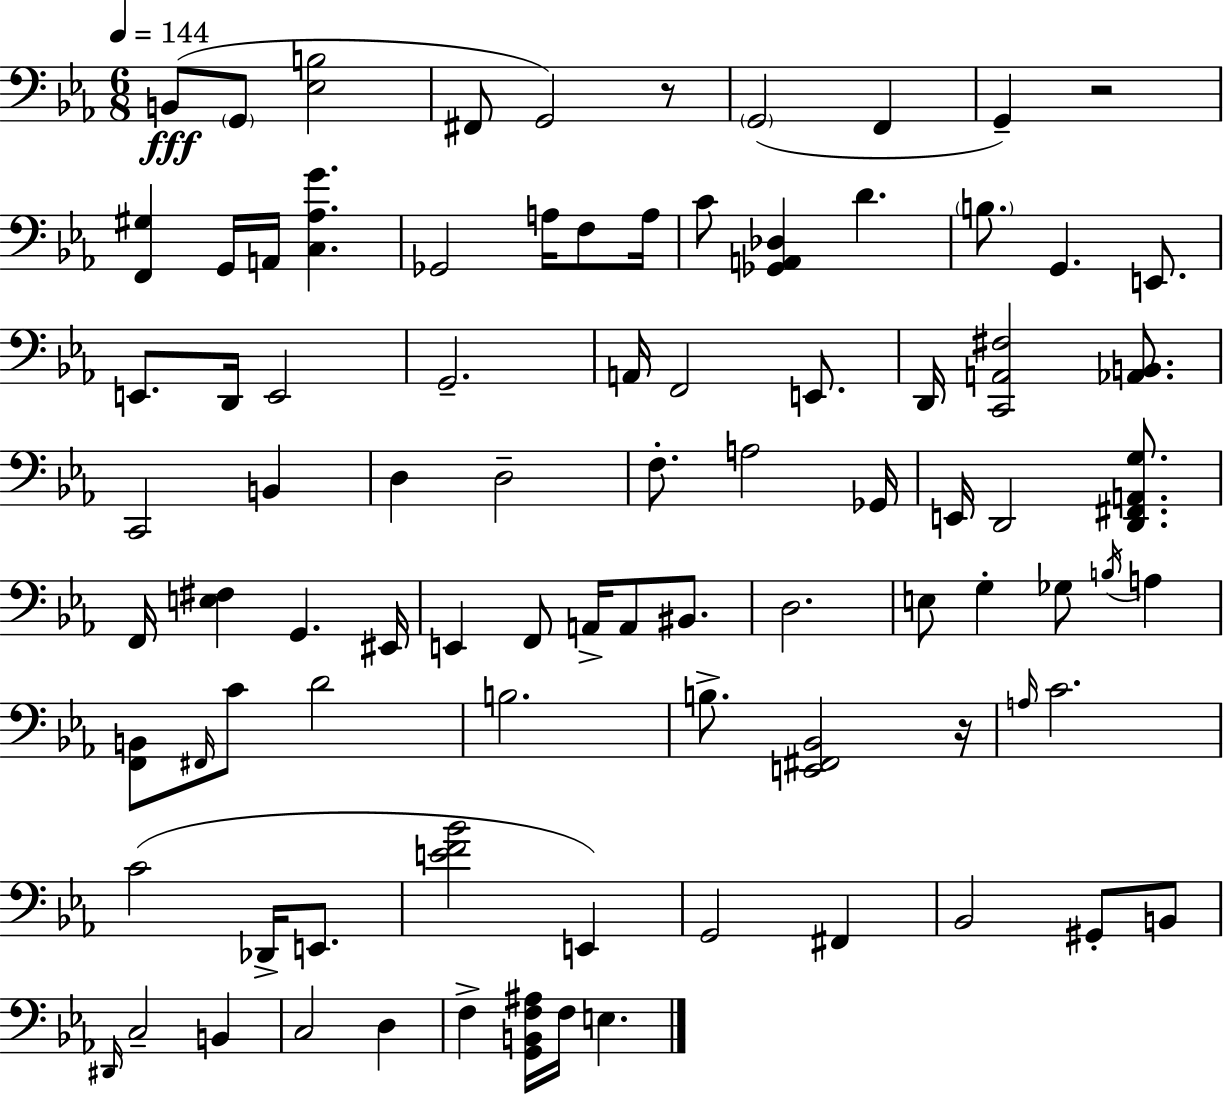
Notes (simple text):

B2/e G2/e [Eb3,B3]/h F#2/e G2/h R/e G2/h F2/q G2/q R/h [F2,G#3]/q G2/s A2/s [C3,Ab3,G4]/q. Gb2/h A3/s F3/e A3/s C4/e [Gb2,A2,Db3]/q D4/q. B3/e. G2/q. E2/e. E2/e. D2/s E2/h G2/h. A2/s F2/h E2/e. D2/s [C2,A2,F#3]/h [Ab2,B2]/e. C2/h B2/q D3/q D3/h F3/e. A3/h Gb2/s E2/s D2/h [D2,F#2,A2,G3]/e. F2/s [E3,F#3]/q G2/q. E#2/s E2/q F2/e A2/s A2/e B#2/e. D3/h. E3/e G3/q Gb3/e {B3/s} A3/q [F2,B2]/e {F#2/s} C4/e D4/h B3/h. B3/e. [E2,F#2,Bb2]/h R/s {A3/s} C4/h. C4/h Db2/s E2/e. [E4,F4,Bb4]/h E2/q G2/h F#2/q Bb2/h G#2/e B2/e {D#2/s} C3/h B2/q C3/h D3/q F3/q [G2,B2,F3,A#3]/s F3/s E3/q.